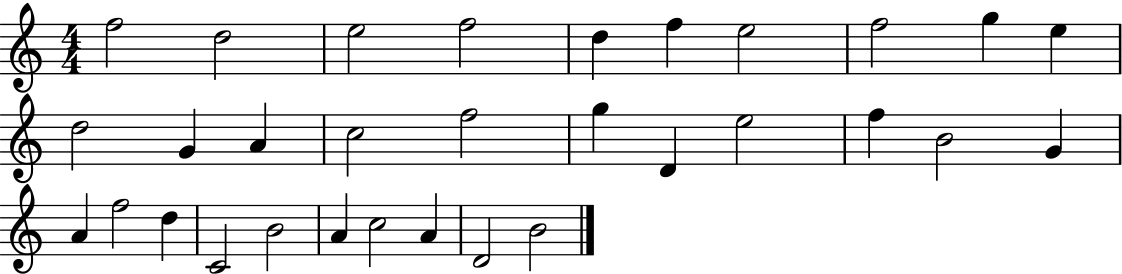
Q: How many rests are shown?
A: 0